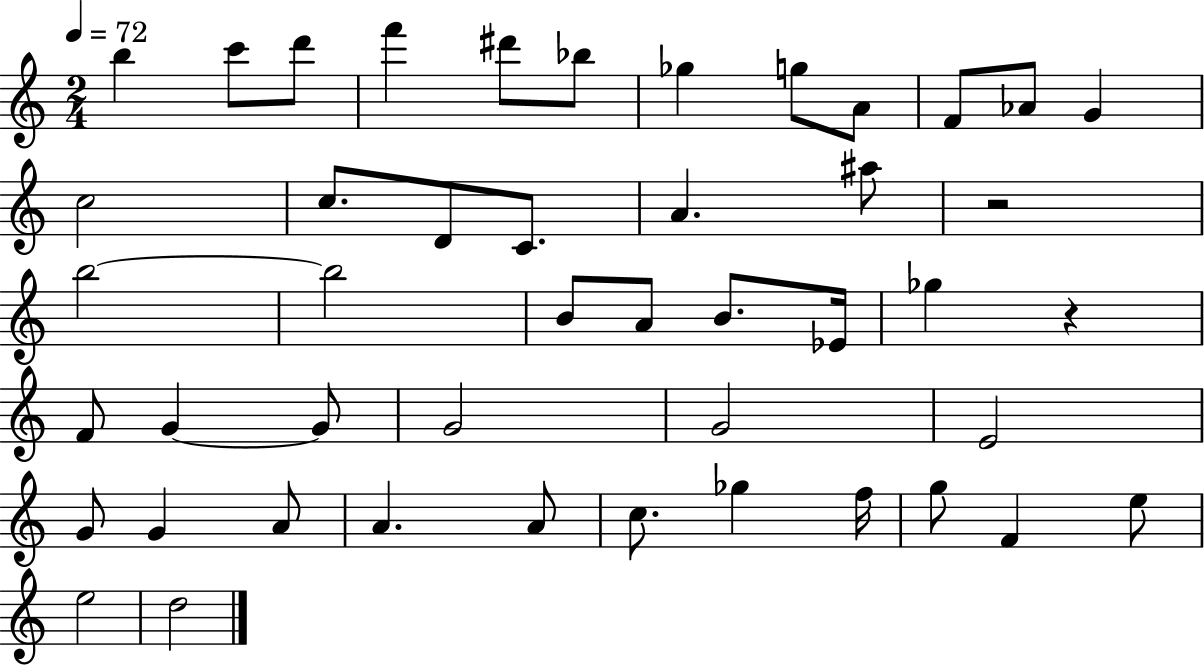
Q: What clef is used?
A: treble